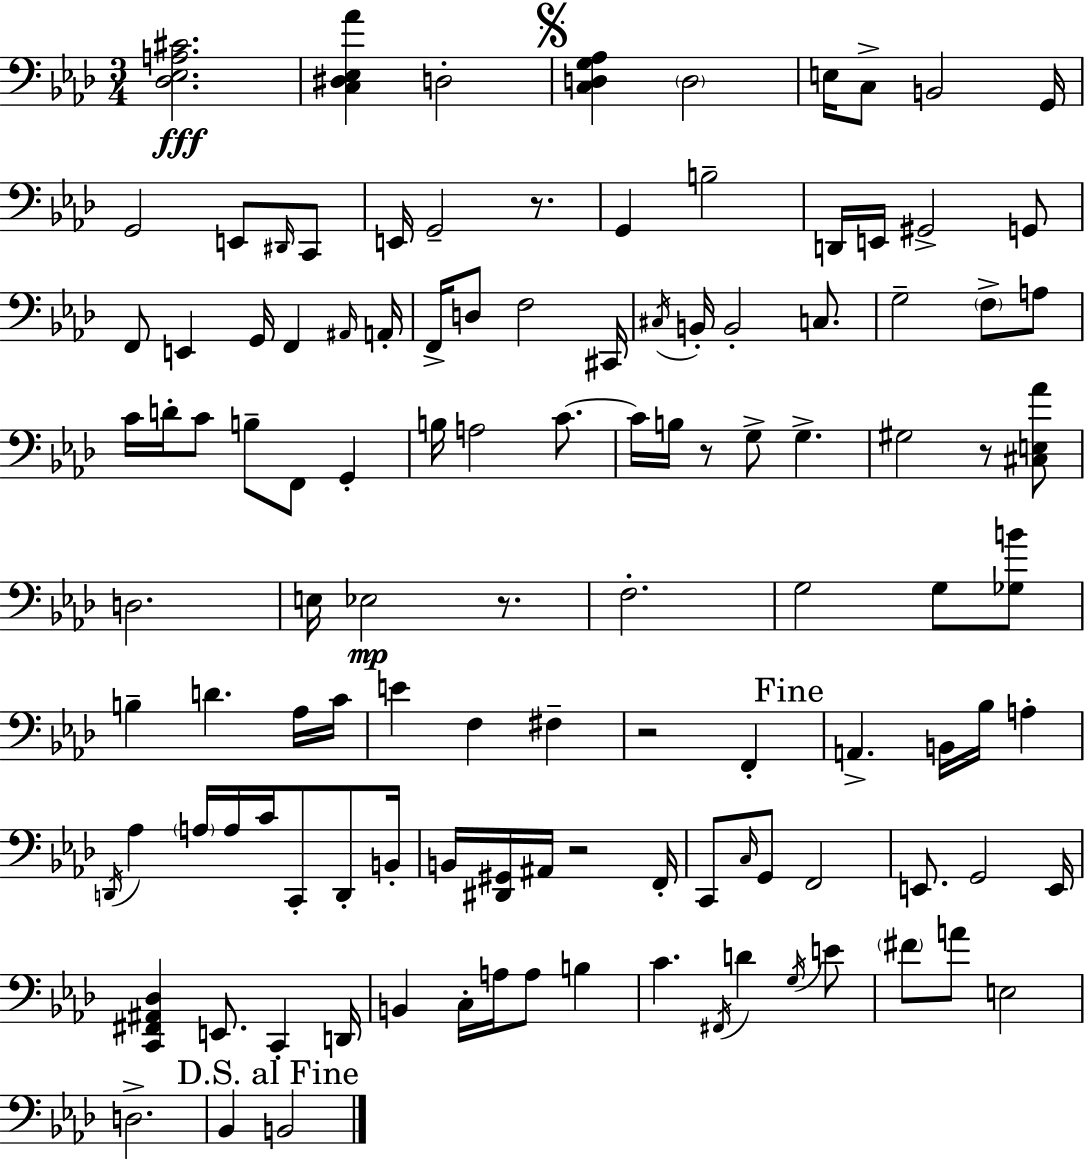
[Db3,Eb3,A3,C#4]/h. [C3,D#3,Eb3,Ab4]/q D3/h [C3,D3,G3,Ab3]/q D3/h E3/s C3/e B2/h G2/s G2/h E2/e {D#2/s} C2/e E2/s G2/h R/e. G2/q B3/h D2/s E2/s G#2/h G2/e F2/e E2/q G2/s F2/q {A#2/s} A2/s F2/s D3/e F3/h C#2/s {C#3/s} B2/s B2/h C3/e. G3/h F3/e A3/e C4/s D4/s C4/e B3/e F2/e G2/q B3/s A3/h C4/e. C4/s B3/s R/e G3/e G3/q. G#3/h R/e [C#3,E3,Ab4]/e D3/h. E3/s Eb3/h R/e. F3/h. G3/h G3/e [Gb3,B4]/e B3/q D4/q. Ab3/s C4/s E4/q F3/q F#3/q R/h F2/q A2/q. B2/s Bb3/s A3/q {D2/s} Ab3/q A3/s A3/s C4/s C2/e D2/e B2/s B2/s [D#2,G#2]/s A#2/s R/h F2/s C2/e {C3/s} G2/e F2/h E2/e. G2/h E2/s [C2,F#2,A#2,Db3]/q E2/e. C2/q D2/s B2/q C3/s A3/s A3/e B3/q C4/q. {F#2/s} D4/q {G3/s} E4/e F#4/e A4/e E3/h D3/h. Bb2/q B2/h